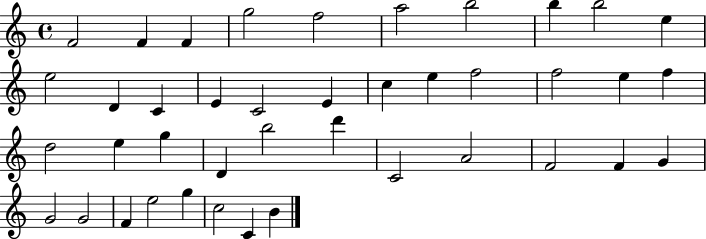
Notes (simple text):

F4/h F4/q F4/q G5/h F5/h A5/h B5/h B5/q B5/h E5/q E5/h D4/q C4/q E4/q C4/h E4/q C5/q E5/q F5/h F5/h E5/q F5/q D5/h E5/q G5/q D4/q B5/h D6/q C4/h A4/h F4/h F4/q G4/q G4/h G4/h F4/q E5/h G5/q C5/h C4/q B4/q